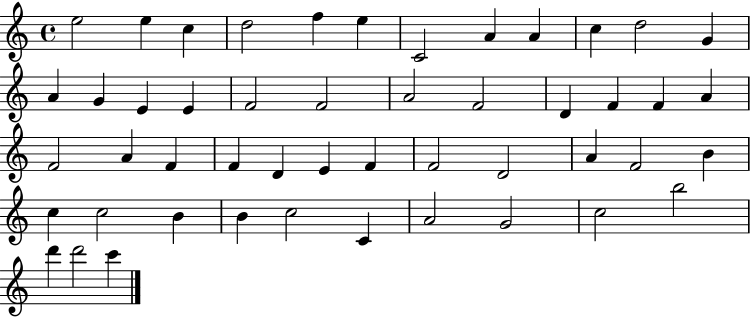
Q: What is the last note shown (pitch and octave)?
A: C6